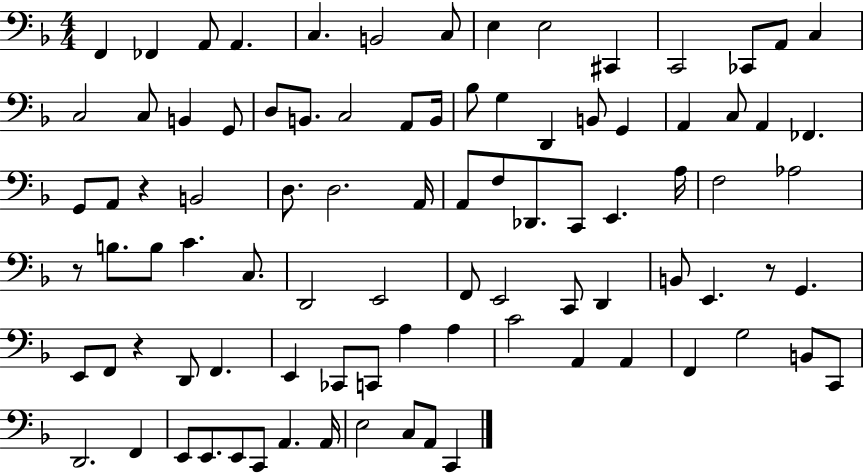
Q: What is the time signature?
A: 4/4